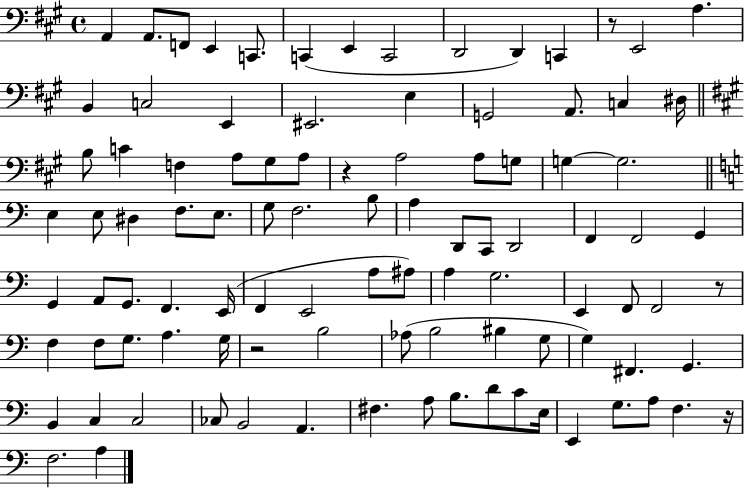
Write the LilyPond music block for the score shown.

{
  \clef bass
  \time 4/4
  \defaultTimeSignature
  \key a \major
  a,4 a,8. f,8 e,4 c,8. | c,4( e,4 c,2 | d,2 d,4) c,4 | r8 e,2 a4. | \break b,4 c2 e,4 | eis,2. e4 | g,2 a,8. c4 dis16 | \bar "||" \break \key a \major b8 c'4 f4 a8 gis8 a8 | r4 a2 a8 g8 | g4~ g2. | \bar "||" \break \key c \major e4 e8 dis4 f8. e8. | g8 f2. b8 | a4 d,8 c,8 d,2 | f,4 f,2 g,4 | \break g,4 a,8 g,8. f,4. e,16( | f,4 e,2 a8 ais8) | a4 g2. | e,4 f,8 f,2 r8 | \break f4 f8 g8. a4. g16 | r2 b2 | aes8( b2 bis4 g8 | g4) fis,4. g,4. | \break b,4 c4 c2 | ces8 b,2 a,4. | fis4. a8 b8. d'8 c'8 e16 | e,4 g8. a8 f4. r16 | \break f2. a4 | \bar "|."
}